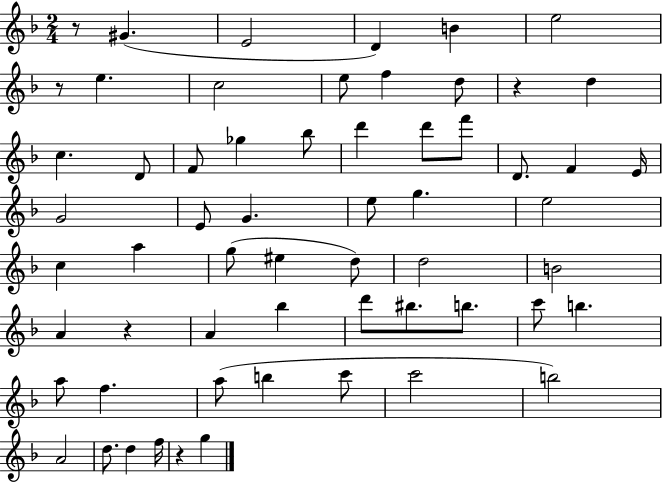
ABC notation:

X:1
T:
M:2/4
L:1/8
K:F
z (^G3 | E4 | D2) =B2 | e4 |
z e3 | c4 | e f2 d | z2 d2 |
c3 D | F _g2 b | d'2 d' f' | D3/2 F2 E/2 |
G4 | E G3 | e g3 | e4 |
c2 a2 | (g ^e2 d) | d4 | =B4 |
A2 z2 | A2 b2 | d' ^b3/2 =b3/2 | c' =b3 |
a f3 | (a =b2 c' | c'4 | =b4) |
A4 | d3/2 d2 f/2 | z2 g2 |]